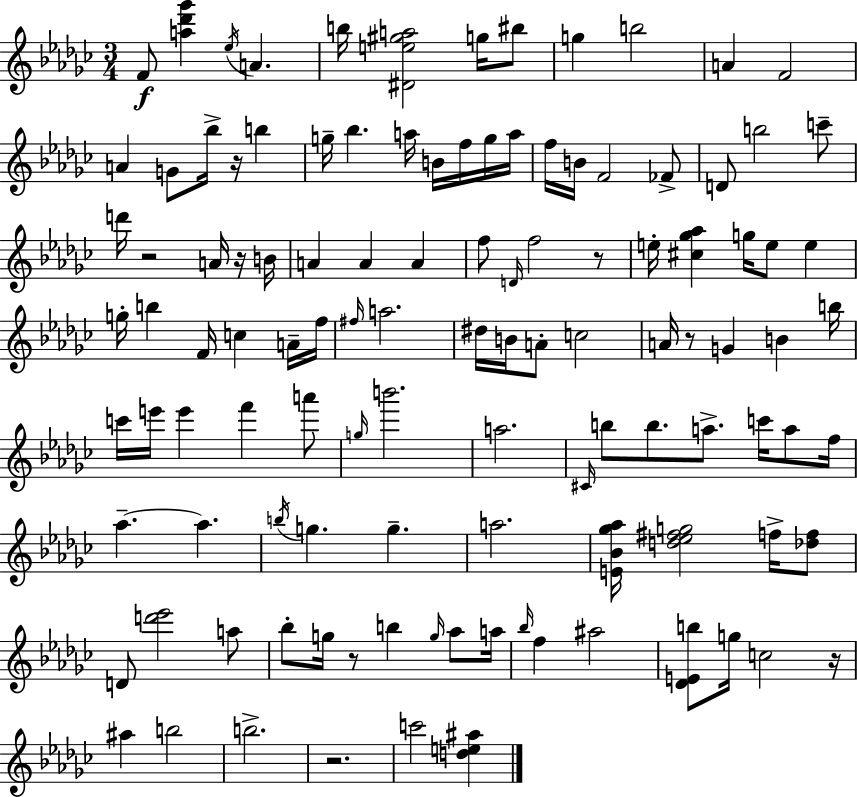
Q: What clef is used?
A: treble